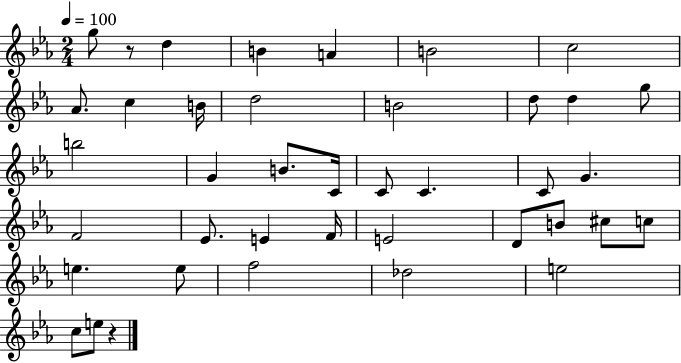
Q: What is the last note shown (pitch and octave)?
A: E5